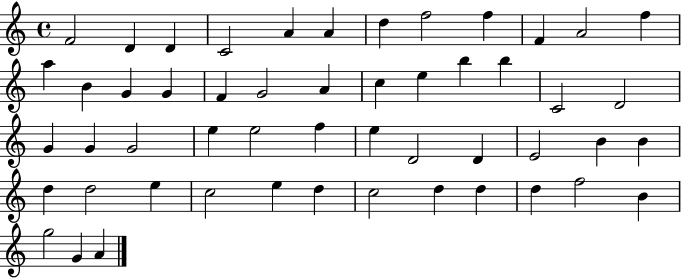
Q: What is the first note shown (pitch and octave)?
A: F4